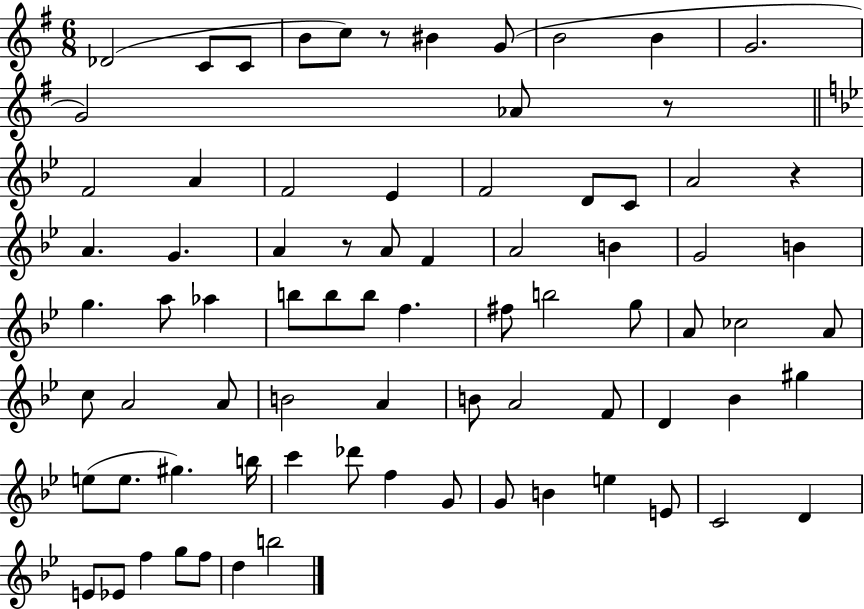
Db4/h C4/e C4/e B4/e C5/e R/e B#4/q G4/e B4/h B4/q G4/h. G4/h Ab4/e R/e F4/h A4/q F4/h Eb4/q F4/h D4/e C4/e A4/h R/q A4/q. G4/q. A4/q R/e A4/e F4/q A4/h B4/q G4/h B4/q G5/q. A5/e Ab5/q B5/e B5/e B5/e F5/q. F#5/e B5/h G5/e A4/e Cb5/h A4/e C5/e A4/h A4/e B4/h A4/q B4/e A4/h F4/e D4/q Bb4/q G#5/q E5/e E5/e. G#5/q. B5/s C6/q Db6/e F5/q G4/e G4/e B4/q E5/q E4/e C4/h D4/q E4/e Eb4/e F5/q G5/e F5/e D5/q B5/h